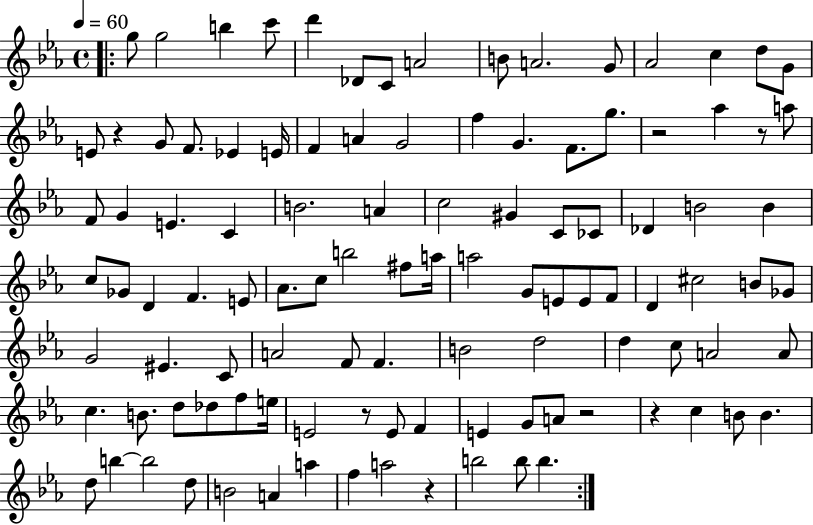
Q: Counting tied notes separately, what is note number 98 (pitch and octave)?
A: B5